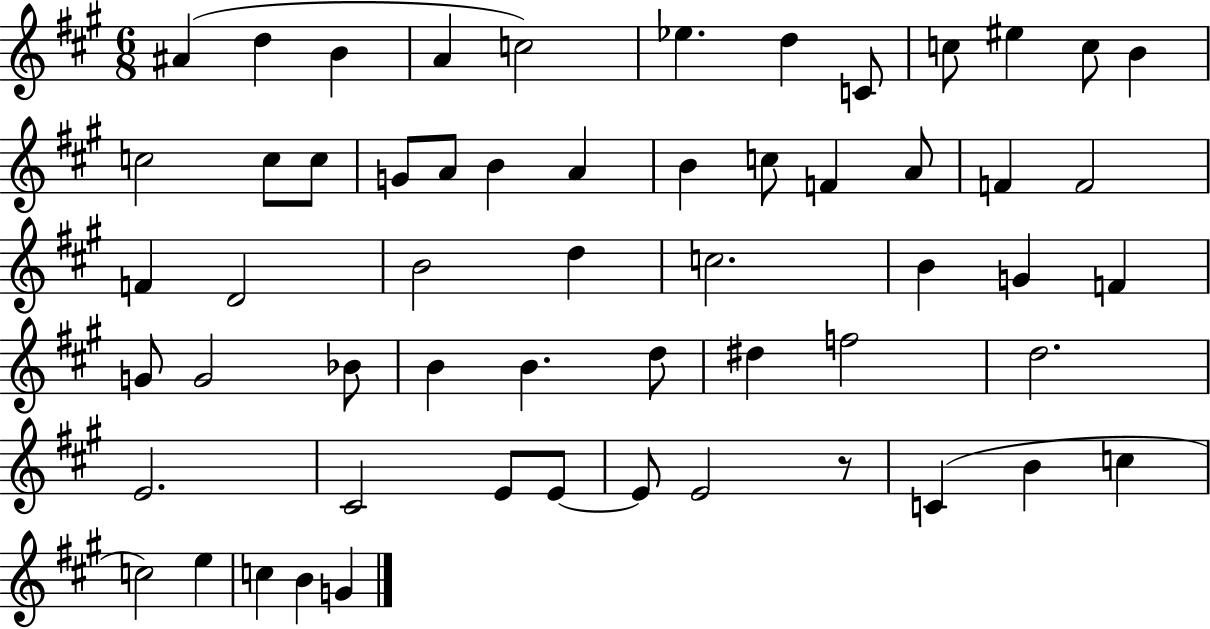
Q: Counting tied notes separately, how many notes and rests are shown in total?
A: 57